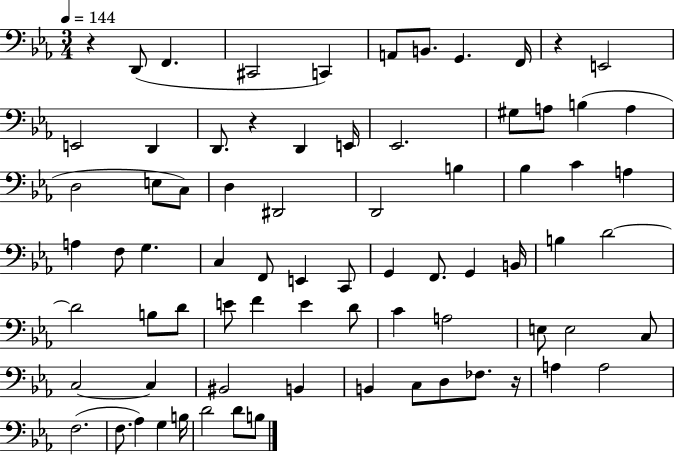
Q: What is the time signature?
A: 3/4